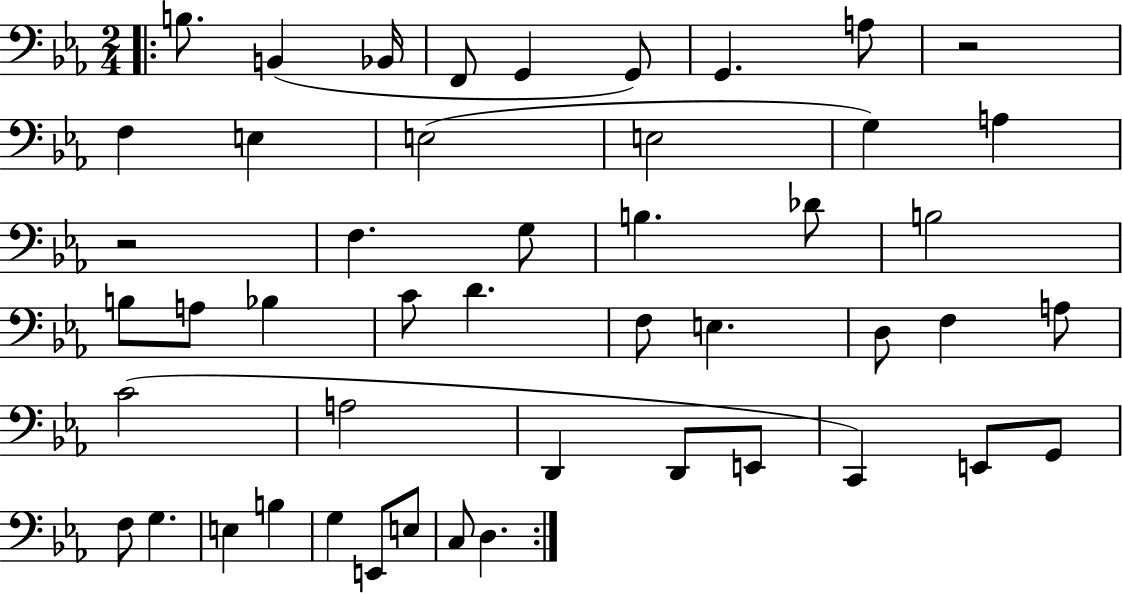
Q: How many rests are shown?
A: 2